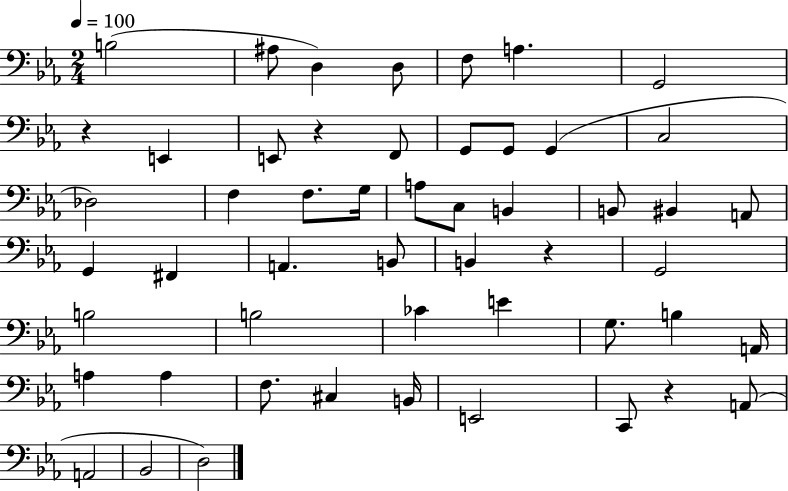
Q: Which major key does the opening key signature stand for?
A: Eb major